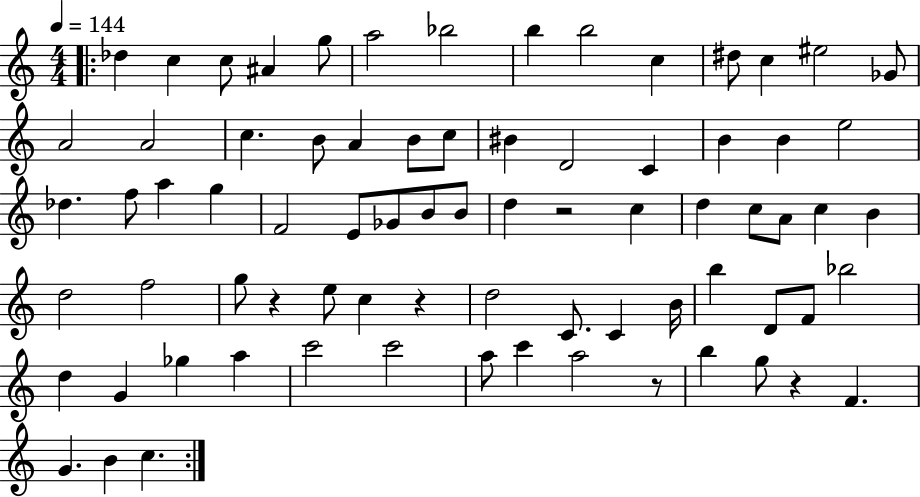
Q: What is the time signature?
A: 4/4